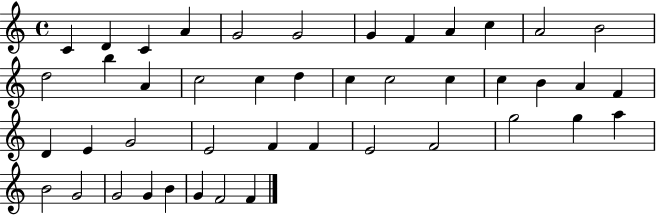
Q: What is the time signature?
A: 4/4